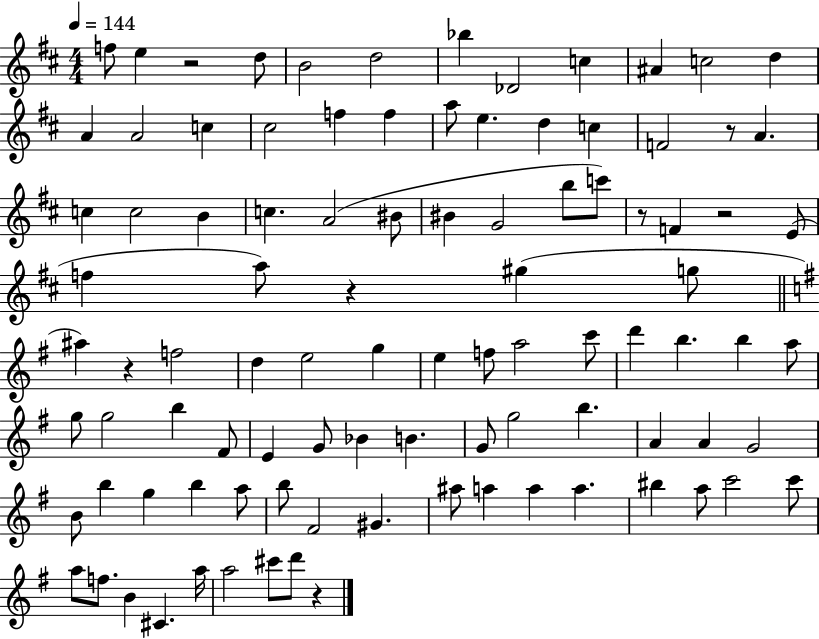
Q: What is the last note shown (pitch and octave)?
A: D6